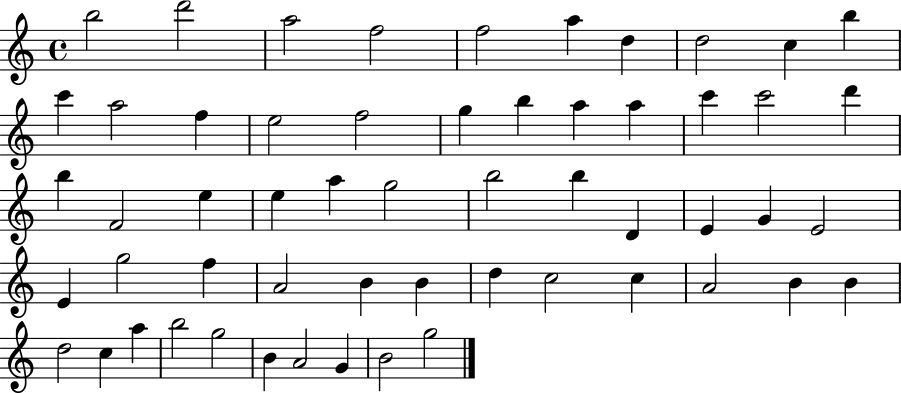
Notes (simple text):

B5/h D6/h A5/h F5/h F5/h A5/q D5/q D5/h C5/q B5/q C6/q A5/h F5/q E5/h F5/h G5/q B5/q A5/q A5/q C6/q C6/h D6/q B5/q F4/h E5/q E5/q A5/q G5/h B5/h B5/q D4/q E4/q G4/q E4/h E4/q G5/h F5/q A4/h B4/q B4/q D5/q C5/h C5/q A4/h B4/q B4/q D5/h C5/q A5/q B5/h G5/h B4/q A4/h G4/q B4/h G5/h